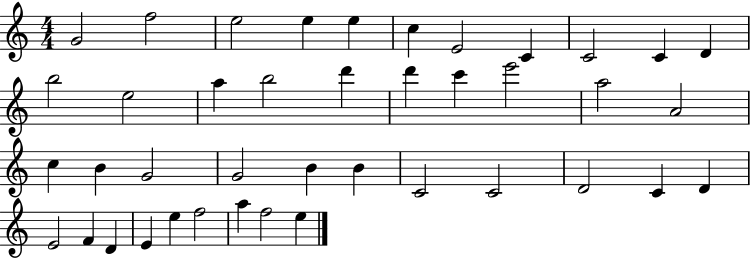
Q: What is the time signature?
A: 4/4